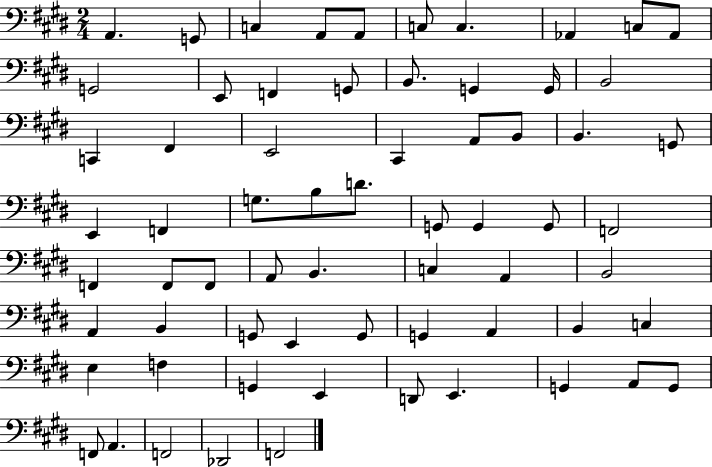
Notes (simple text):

A2/q. G2/e C3/q A2/e A2/e C3/e C3/q. Ab2/q C3/e Ab2/e G2/h E2/e F2/q G2/e B2/e. G2/q G2/s B2/h C2/q F#2/q E2/h C#2/q A2/e B2/e B2/q. G2/e E2/q F2/q G3/e. B3/e D4/e. G2/e G2/q G2/e F2/h F2/q F2/e F2/e A2/e B2/q. C3/q A2/q B2/h A2/q B2/q G2/e E2/q G2/e G2/q A2/q B2/q C3/q E3/q F3/q G2/q E2/q D2/e E2/q. G2/q A2/e G2/e F2/e A2/q. F2/h Db2/h F2/h